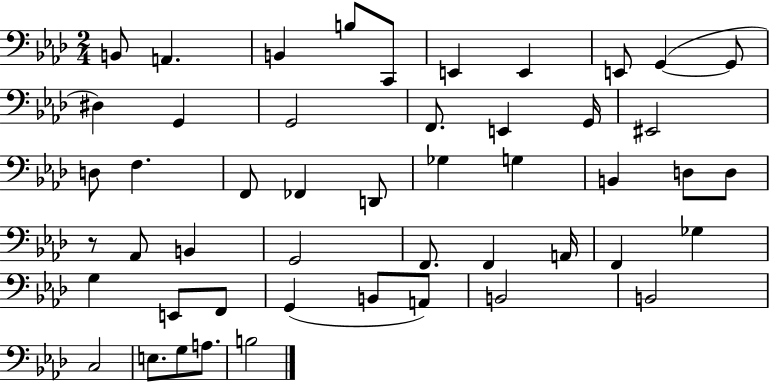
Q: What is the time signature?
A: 2/4